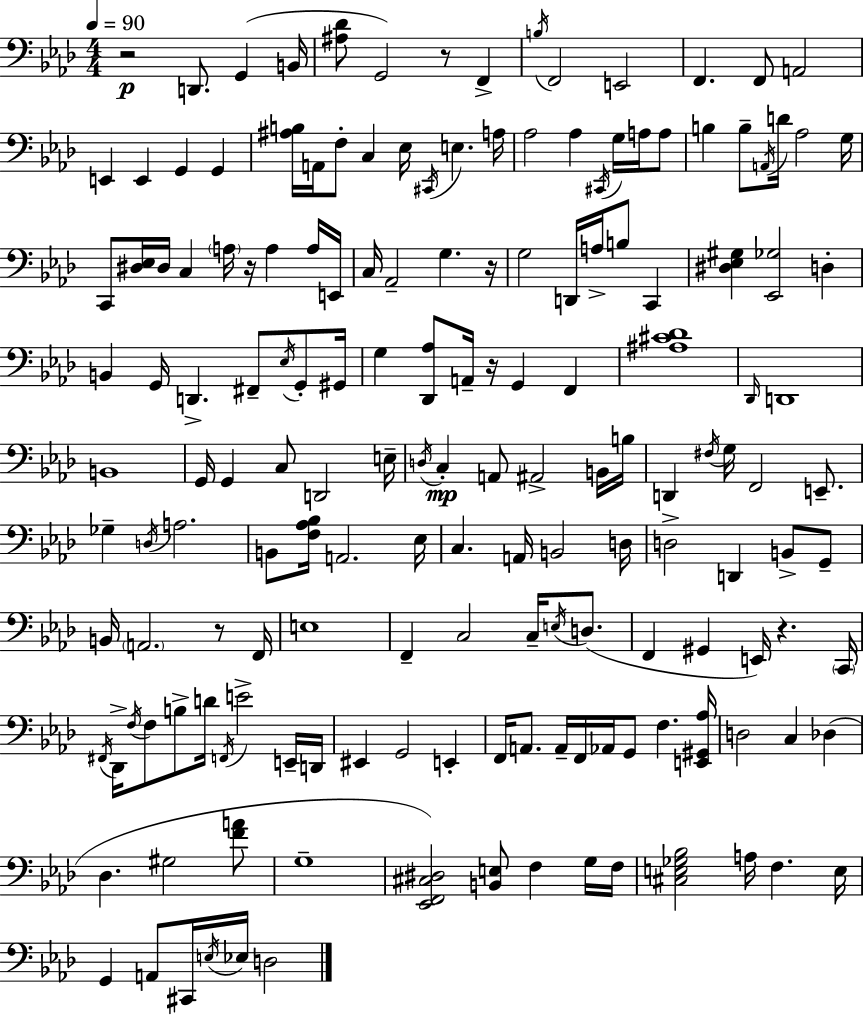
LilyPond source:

{
  \clef bass
  \numericTimeSignature
  \time 4/4
  \key aes \major
  \tempo 4 = 90
  r2\p d,8. g,4( b,16 | <ais des'>8 g,2) r8 f,4-> | \acciaccatura { b16 } f,2 e,2 | f,4. f,8 a,2 | \break e,4 e,4 g,4 g,4 | <ais b>16 a,16 f8-. c4 ees16 \acciaccatura { cis,16 } e4. a16 | aes2 aes4 \acciaccatura { cis,16 } g16 a16 a8 | b4 b8-- \acciaccatura { a,16 } d'16 aes2 g16 | \break c,8 <dis ees>16 dis16 c4 \parenthesize a16 r16 a4 a16 e,16 | c16 aes,2-- g4. r16 | g2 d,16 a16-> b8 c,4 | <dis ees gis>4 <ees, ges>2 d4-. | \break b,4 g,16 d,4.-> fis,8-- \acciaccatura { ees16 } g,8-. gis,16 | g4 <des, aes>8 a,16-- r16 g,4 f,4 | <ais cis' des'>1 | \grace { des,16 } d,1 | \break b,1 | g,16 g,4 c8 d,2 e16-- | \acciaccatura { d16 } c4-.\mp a,8 ais,2-> b,16 b16 | d,4 \acciaccatura { fis16 } g16 f,2 e,8.-- | \break ges4-- \acciaccatura { d16 } a2. | b,8 <f aes bes>16 a,2. ees16 | c4. a,16 b,2 d16 | d2-> d,4 b,8-> g,8-- | \break b,16 \parenthesize a,2. r8 f,16 | e1 | f,4-- c2 c16-- \acciaccatura { e16 }( d8. | f,4 gis,4 e,16) r4. \parenthesize c,16 | \break \acciaccatura { fis,16 } des,16-> \acciaccatura { f16 } f8 b8-> d'16 \acciaccatura { f,16 } e'2-> e,16-- d,16 | eis,4 g,2 e,4-. | f,16 a,8. a,16-- f,16 aes,16 g,8 f4. <e, gis, aes>16 | d2 c4 des4( | \break des4. gis2 <f' a'>8 | g1-- | <ees, f, cis dis>2) <b, e>8 f4 g16 f16 | <cis e ges bes>2 a16 f4. e16 | \break g,4 a,8 cis,16 \acciaccatura { e16 } ees16 d2 | \bar "|."
}